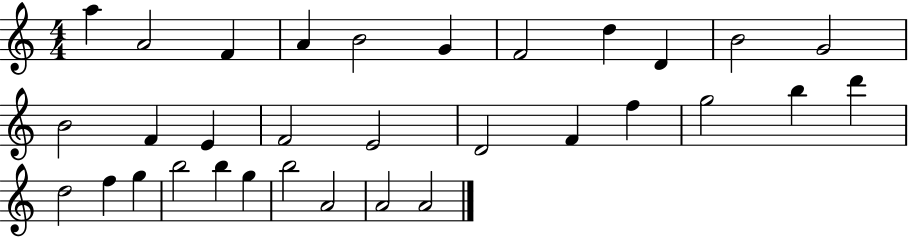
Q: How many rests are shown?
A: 0